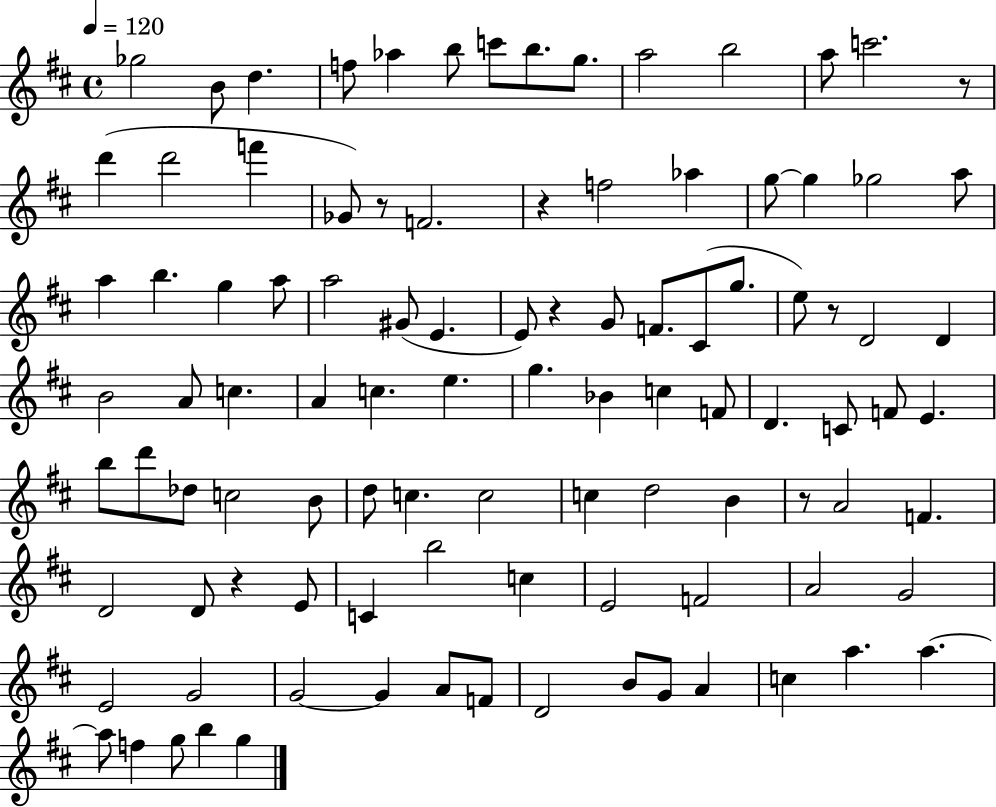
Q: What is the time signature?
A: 4/4